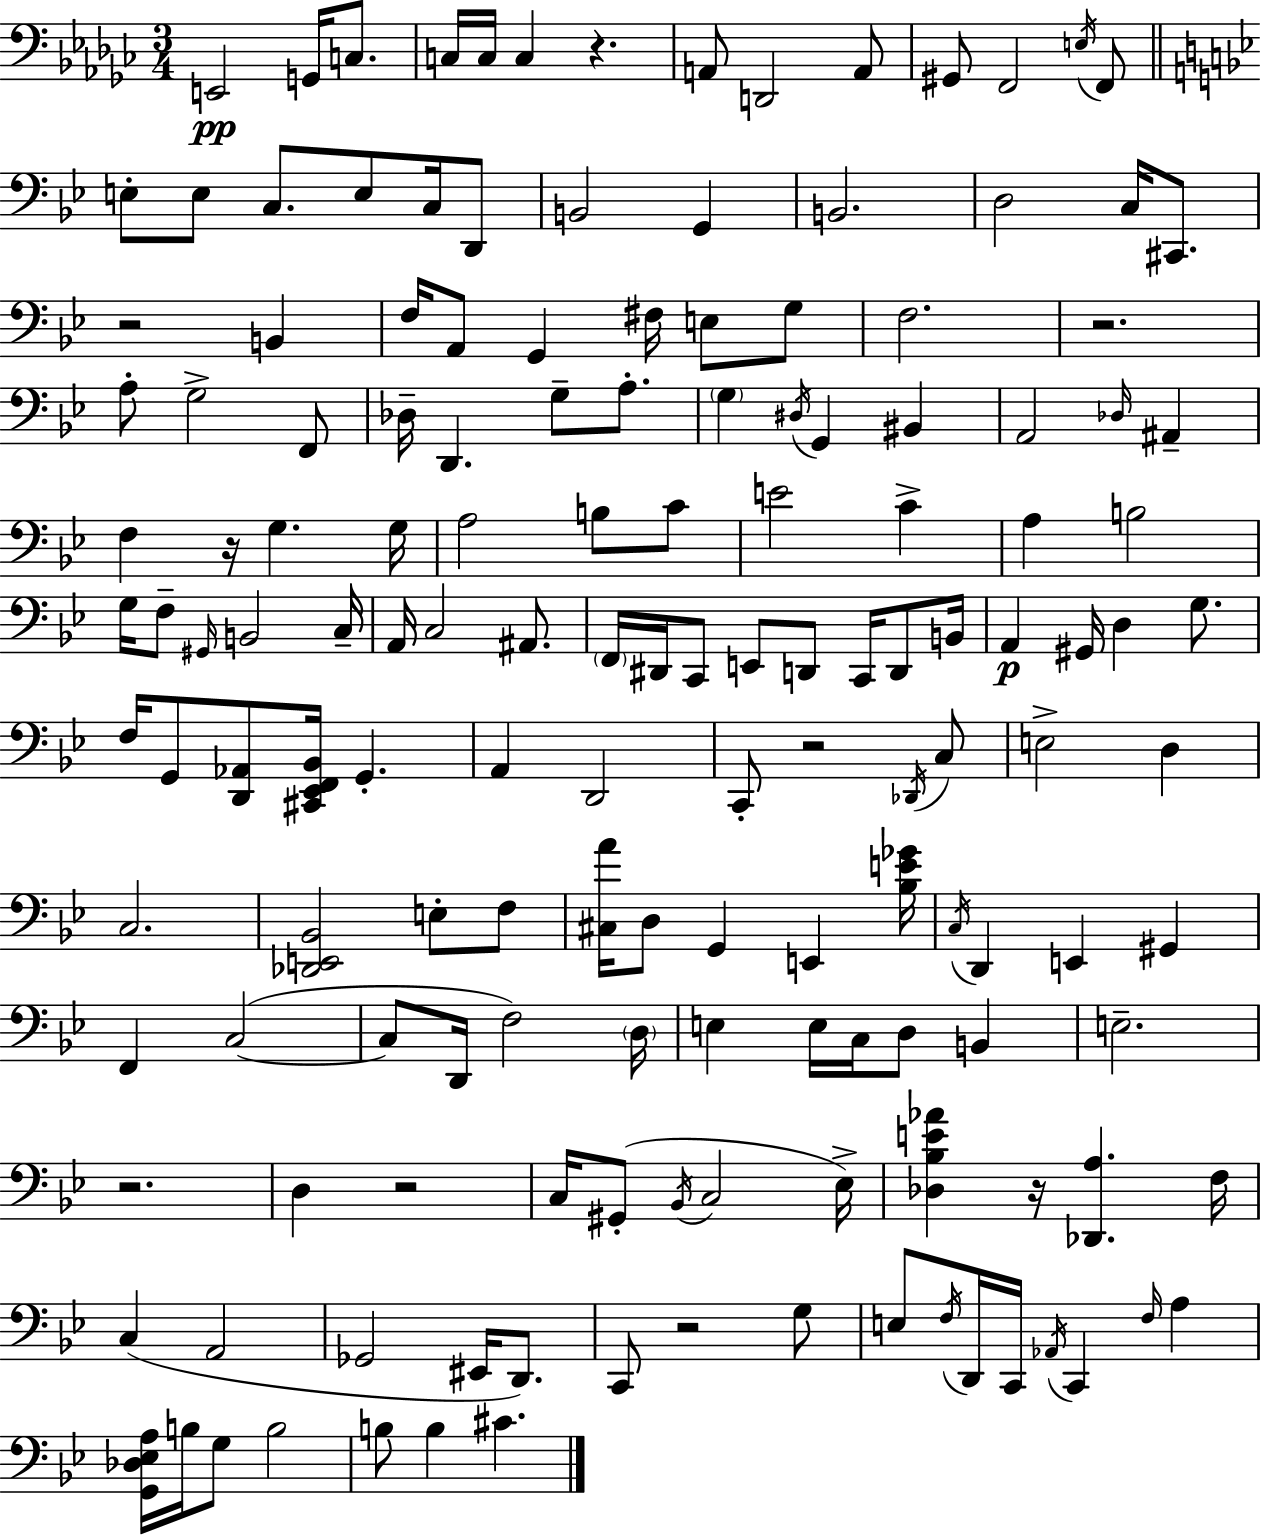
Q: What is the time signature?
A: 3/4